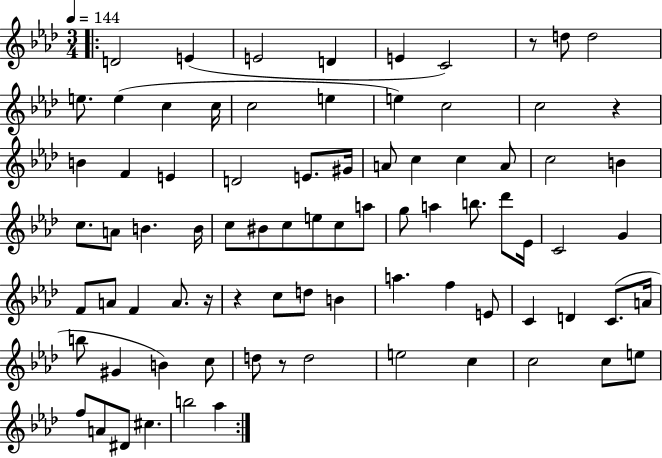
X:1
T:
M:3/4
L:1/8
Q:1/4=144
K:Ab
|: =D4 (=E2 | =E4 =D2 | =E2 C4) | z =d =d4 |
=e3/2 (=e2 c2 c/2 | c4 =e2 | =e2) c4 | c4 z2 |
=B2 F2 =E2 | =D4 =E3/2 ^G/2 | =A c2 c2 =A | c4 =B2 |
c3/2 =A =B3 =B/2 | c ^B c =e c =a | g =a2 =b3/2 d' E/2 | C4 G2 |
F =A F2 =A3/2 z/2 | z2 c =d =B2 | =a3 f2 =E | C2 =D2 (C3/2 =A/2 |
=b ^G2 =B2) c | =d z =d4 | =e4 c2 | c4 c =e |
f =A ^D ^c3 | =b4 a2 :|